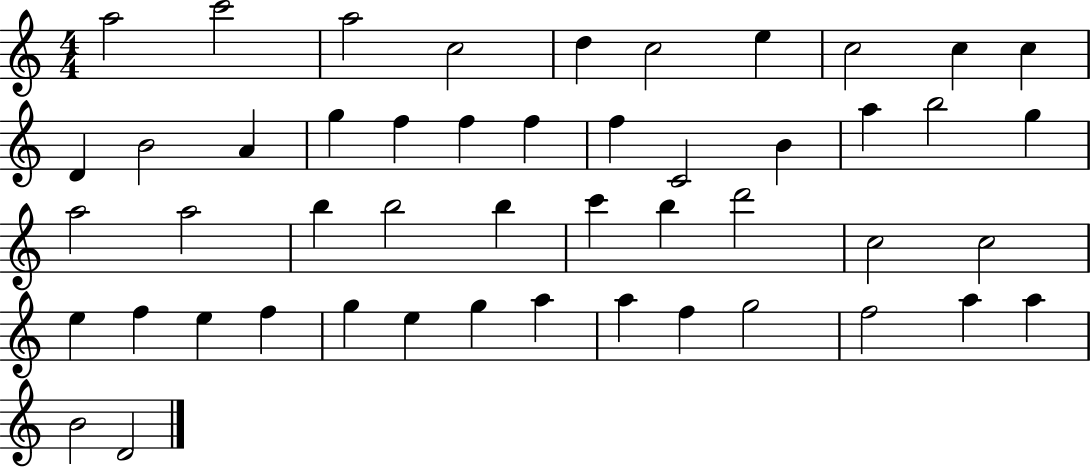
X:1
T:
M:4/4
L:1/8
K:C
a4 c'4 | a4 c4 | d2 c4 e2 | c4 c2 c2 |
D2 B4 A2 | g2 f2 f2 f2 | f2 C4 B2 | a2 b4 g2 |
a4 a4 | b2 b4 b2 | c'2 b2 d'4 | c4 c4 |
e2 f2 e2 f2 | g2 e2 g2 a2 | a2 f2 g4 | f4 a2 a2 |
B4 D4 |]